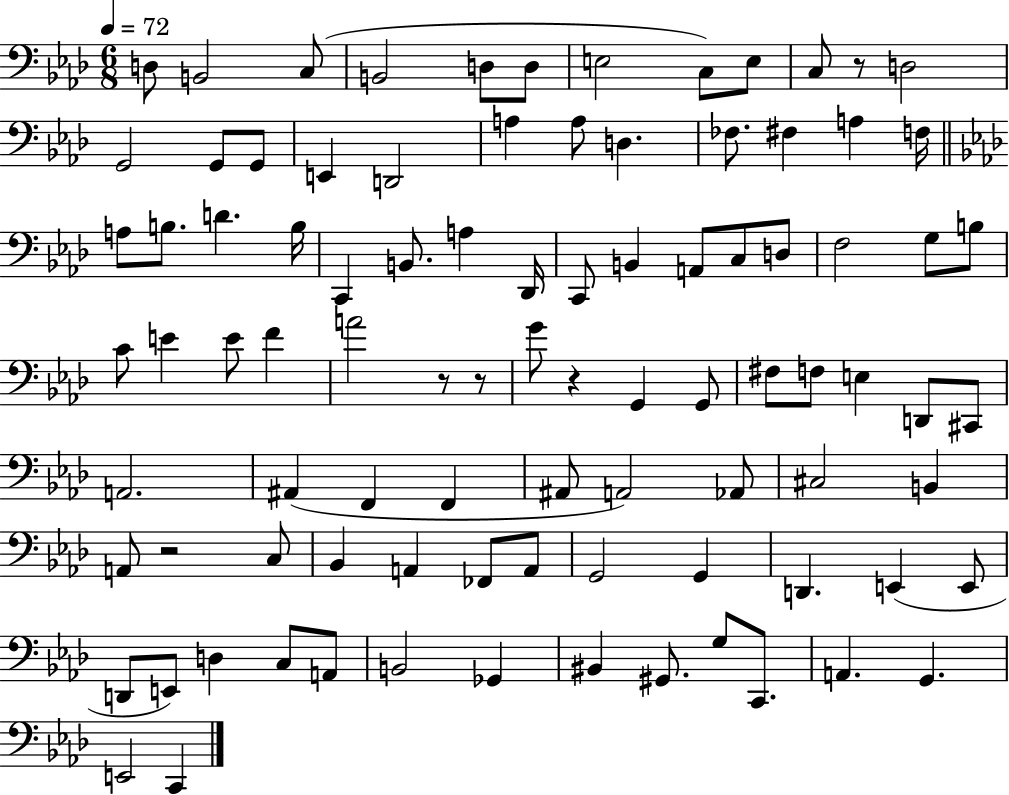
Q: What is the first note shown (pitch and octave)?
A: D3